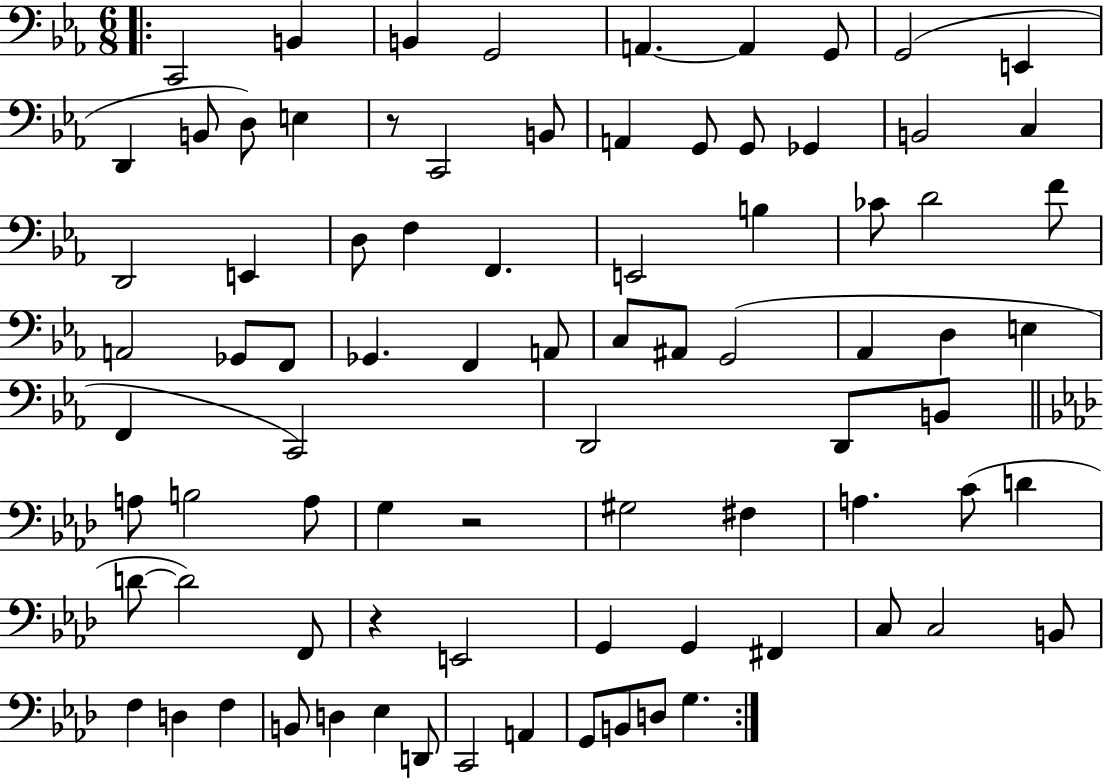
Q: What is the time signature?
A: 6/8